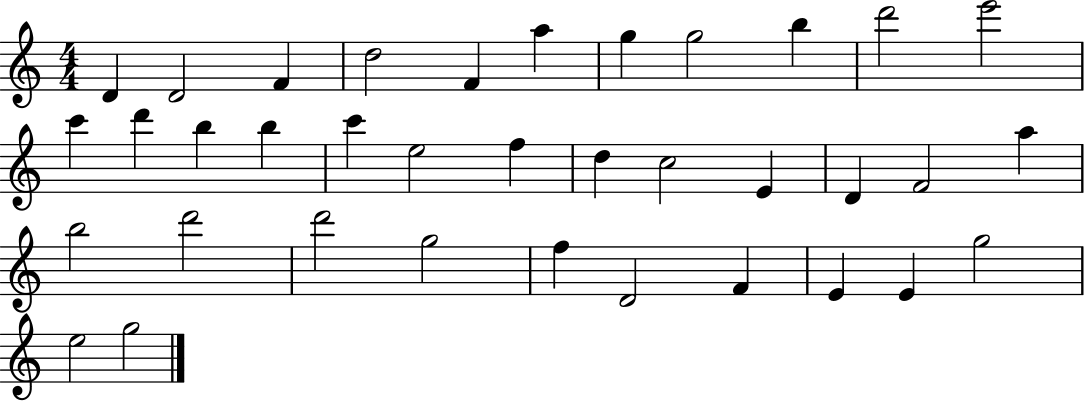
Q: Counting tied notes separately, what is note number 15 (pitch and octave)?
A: B5